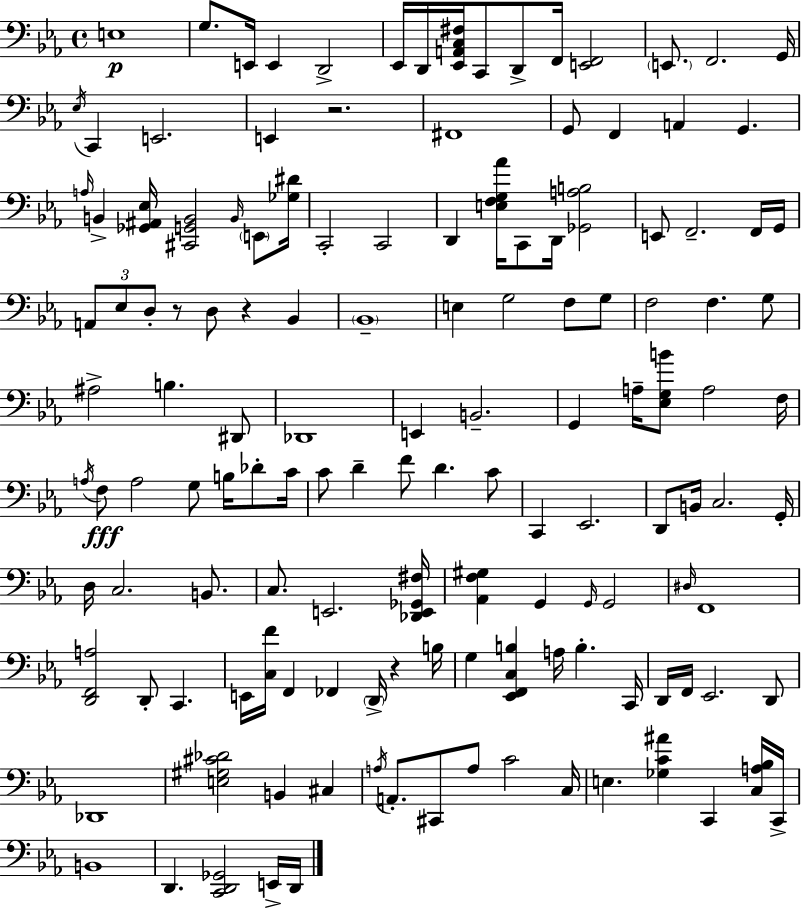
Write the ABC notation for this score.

X:1
T:
M:C
L:1/8
K:Cm clef=bass
!p!=E,8 | G,3/2 =E,,/2 =E,,2 !accent!D,,4 | E,,/2 D,,/2 [E,,=A,,C,^F,]/2 C,, !accent!D,, =F,,/2 [=E,,=F,,]4 | =E,,3/2 F,,6 G,,/2 |
{/E,/2} C,,2 =E,,6 | =E,,2 z6 | ^F,,8 | G,, F,,2 =A,,2 G,,3 |
{=A,/2} !accent!=B,,2 [_G,,^A,,E,]/2 [^C,,=G,,=B,,]4 {=B,,/2} =E,, [_G,^D]/2 | .C,,4 C,,4 | D,,2 [=E,F,G,A]/2 C,, D,,/2 [_G,,=A,=B,]4 | =E,, !tenuto!F,,6 F,,/2 G,,/2 |
(3=A,, E, .D, z D, z2 B,,2 | !tenuto!B,,8 | =E,2 G,4 F, G, | F,4 F,3 G, |
!accent!^A,4 =B,3 ^D,, | _D,,8 | =E,,2 !tenuto!=B,,6 | G,,2 !tenuto!=A,/2 [E,G,=B] =A,4 F,/2 |
{/=A,/2} !fff!F, =A,4 G, =B,/2 ._D C/2 | C !tenuto!D2 F D3 C | C,,2 E,,6 | D,, =B,,/2 C,6 .G,,/2 |
D,/2 C,6 =B,,3/2 | C,3/2 =E,,6 [_D,,=E,,_G,,^F,]/2 | [A,,F,^G,]2 =G,,2 {=G,,/2} =G,,4 | {^D,/2} F,,8 |
[D,,F,,=A,]4 .D,, C,,3 | =E,,/2 [C,F]/2 F,,2 _F,,2 !accent!D,,/2 z2 =B,/2 | G,2 [E,,F,,C,=B,]2 =A,/2 .=B,3 C,,/2 | D,,/2 F,,/2 E,,6 D,, |
_D,,8 | [=E,^G,^C_D]4 =B,,2 ^C,2 | {/=A,/2} .=A,,3/2 ^C,, =A, =C4 =C,/2 | =E,3 [_G,C^A]2 C,,2 [C,=A,B,]/2 !accent!C,,/2 |
=B,,8 | D,,3 [C,,D,,_G,,]4 !accent!=E,,/2 D,,/2 |]